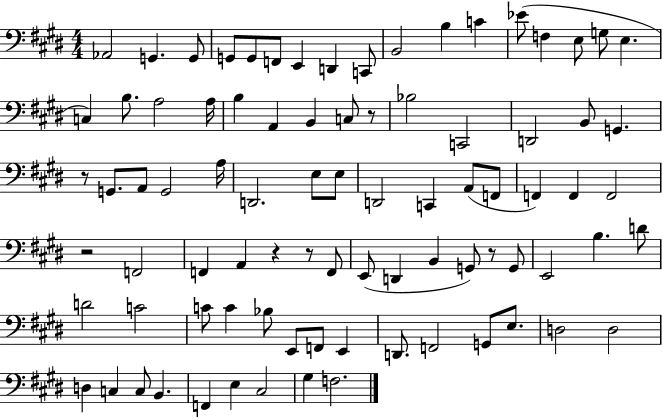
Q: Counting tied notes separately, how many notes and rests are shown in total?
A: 85